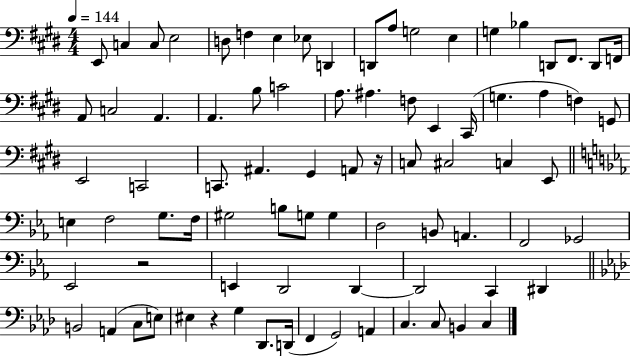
E2/e C3/q C3/e E3/h D3/e F3/q E3/q Eb3/e D2/q D2/e A3/e G3/h E3/q G3/q Bb3/q D2/e F#2/e. D2/e F2/s A2/e C3/h A2/q. A2/q. B3/e C4/h A3/e. A#3/q. F3/e E2/q C#2/s G3/q. A3/q F3/q G2/e E2/h C2/h C2/e. A#2/q. G#2/q A2/e R/s C3/e C#3/h C3/q E2/e E3/q F3/h G3/e. F3/s G#3/h B3/e G3/e G3/q D3/h B2/e A2/q. F2/h Gb2/h Eb2/h R/h E2/q D2/h D2/q D2/h C2/q D#2/q B2/h A2/q C3/e E3/e E#3/q R/q G3/q Db2/e. D2/s F2/q G2/h A2/q C3/q. C3/e B2/q C3/q